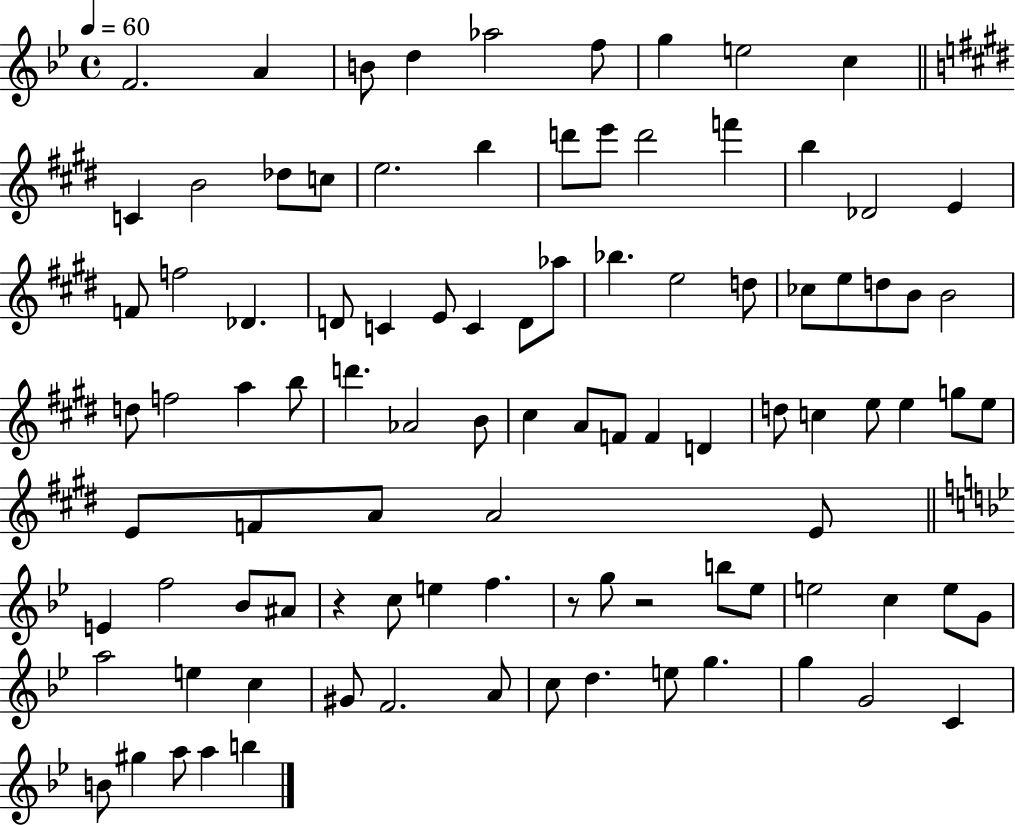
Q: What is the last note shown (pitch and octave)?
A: B5